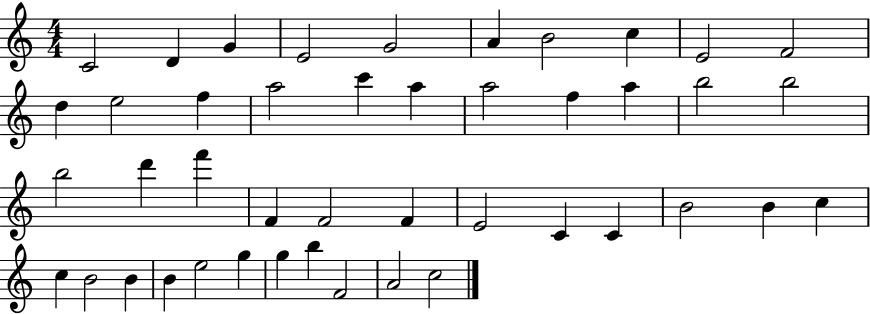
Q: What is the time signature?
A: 4/4